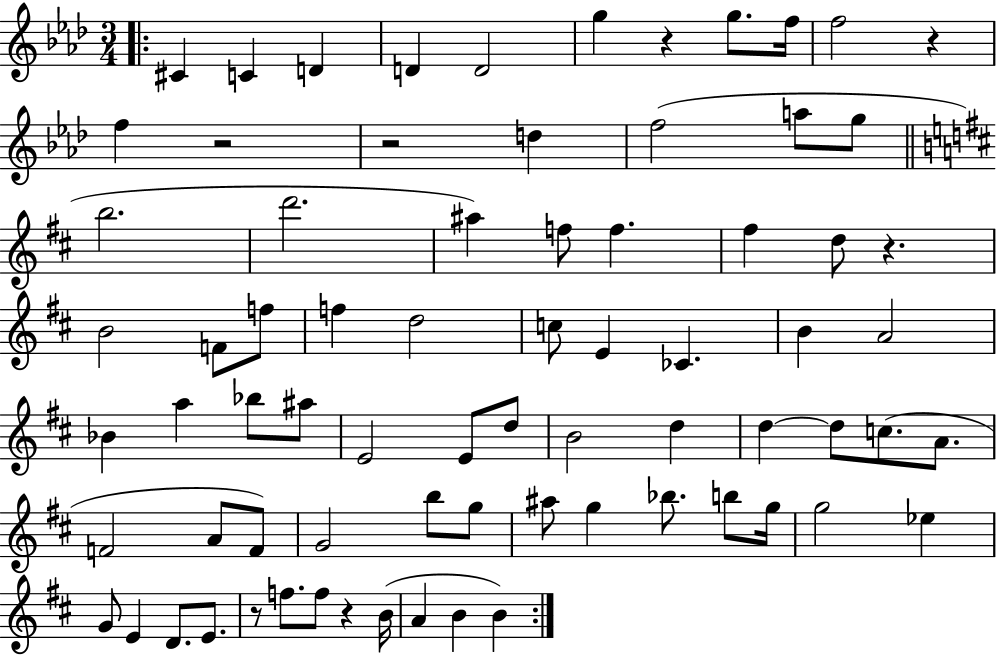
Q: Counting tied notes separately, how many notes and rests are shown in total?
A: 74